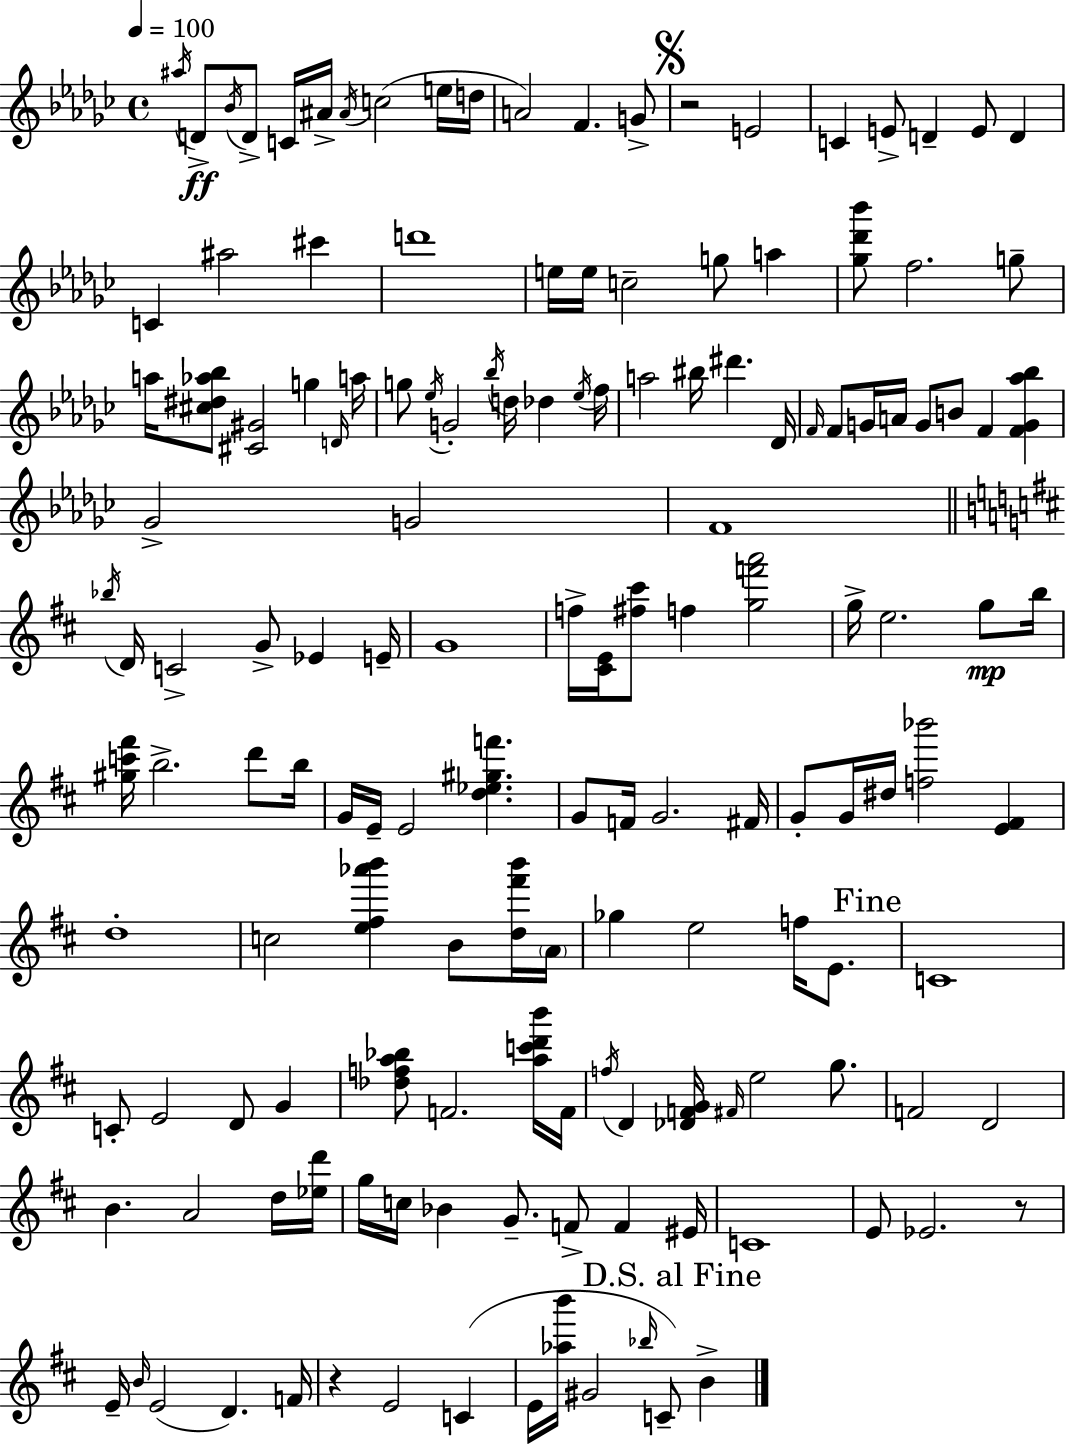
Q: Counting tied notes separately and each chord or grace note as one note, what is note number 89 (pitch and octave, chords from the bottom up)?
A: G4